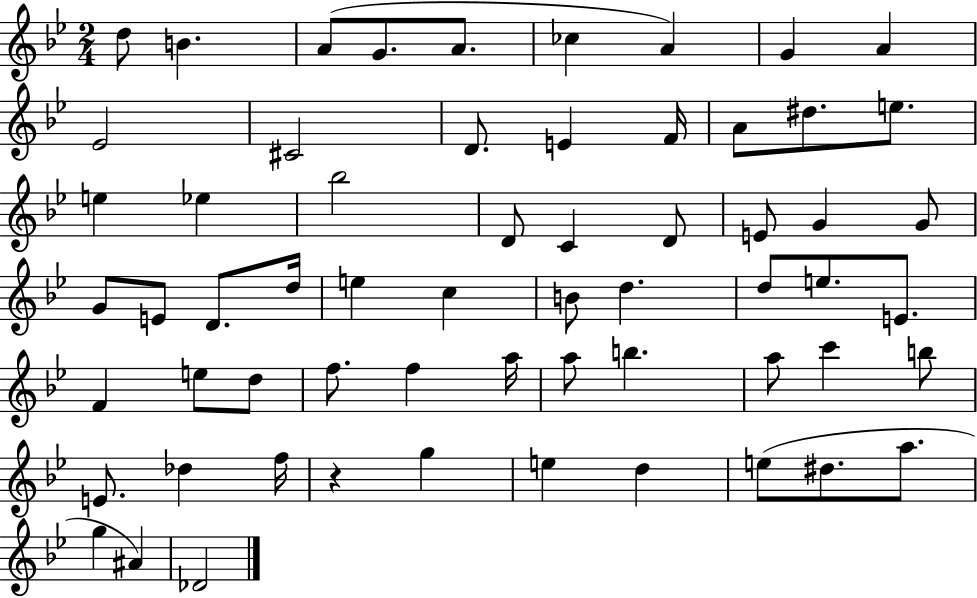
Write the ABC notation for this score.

X:1
T:
M:2/4
L:1/8
K:Bb
d =B3 | (A G3/2 A3/2 | _c2 A2) | G2 A2 |
E4 | ^C4 | D3/2 =E2 F/2 | A ^d3/2 =e3/2 |
=e2 _e2 | b4 | D C2 D | =E G2 G |
G =E D3/2 d/2 | =e2 c2 | =B d3 | d =e3/2 =E3/2 |
F2 =e d | f3/2 f2 a/2 | a =b3 | a c'2 =b |
=E3/2 _d2 f/2 | z2 g2 | =e2 d2 | (=e ^d3/2 a3/2 |
g2 ^A2) | _D4 |]